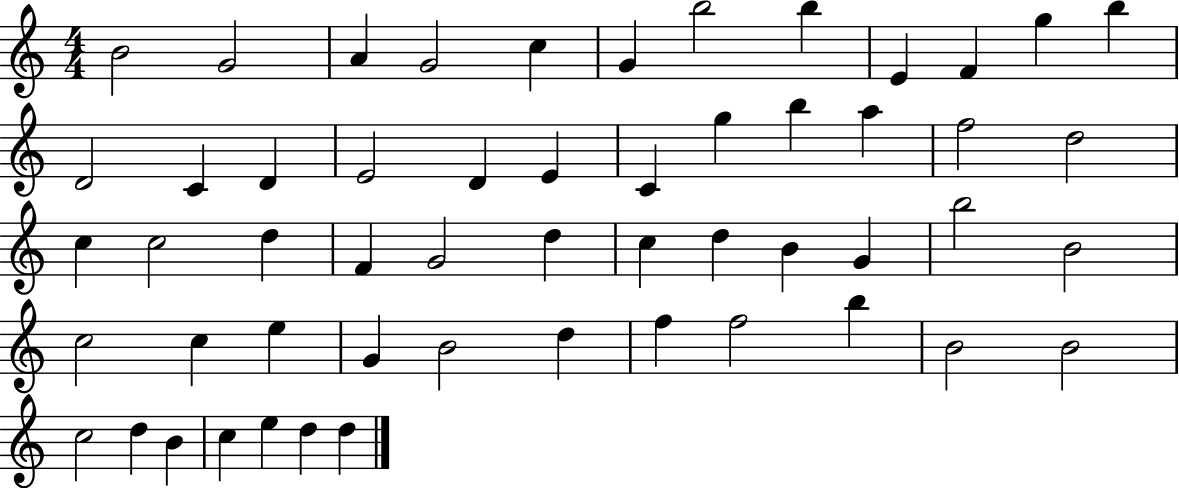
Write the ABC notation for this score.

X:1
T:
M:4/4
L:1/8
K:C
B4 G4 | A2 G4 c2 | G2 b4 b2 | E2 F2 g2 b2 |
D4 C2 D2 | E4 D2 E2 | C2 g2 b2 a2 | f4 d4 |
c2 c4 d2 | F2 G4 d2 | c2 d2 B2 G2 | b4 B4 |
c4 c2 e2 | G2 B4 d2 | f2 f4 b2 | B4 B4 |
c4 d2 B2 | c2 e2 d2 d2 |]